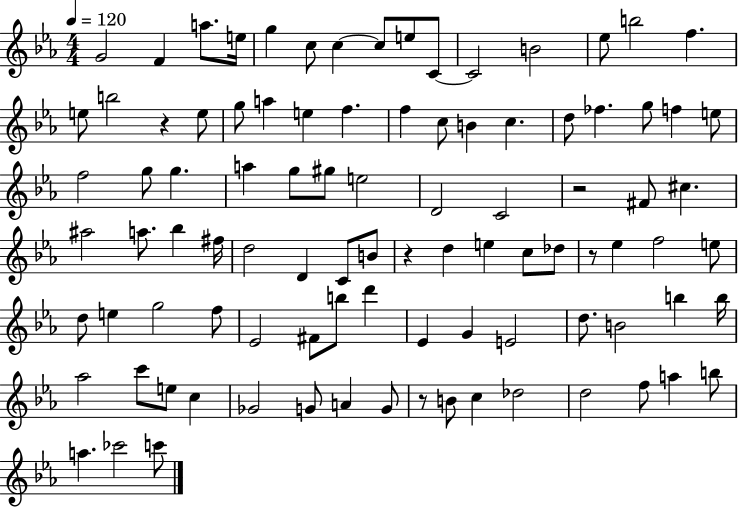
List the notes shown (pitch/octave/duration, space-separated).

G4/h F4/q A5/e. E5/s G5/q C5/e C5/q C5/e E5/e C4/e C4/h B4/h Eb5/e B5/h F5/q. E5/e B5/h R/q E5/e G5/e A5/q E5/q F5/q. F5/q C5/e B4/q C5/q. D5/e Fb5/q. G5/e F5/q E5/e F5/h G5/e G5/q. A5/q G5/e G#5/e E5/h D4/h C4/h R/h F#4/e C#5/q. A#5/h A5/e. Bb5/q F#5/s D5/h D4/q C4/e B4/e R/q D5/q E5/q C5/e Db5/e R/e Eb5/q F5/h E5/e D5/e E5/q G5/h F5/e Eb4/h F#4/e B5/e D6/q Eb4/q G4/q E4/h D5/e. B4/h B5/q B5/s Ab5/h C6/e E5/e C5/q Gb4/h G4/e A4/q G4/e R/e B4/e C5/q Db5/h D5/h F5/e A5/q B5/e A5/q. Cb6/h C6/e